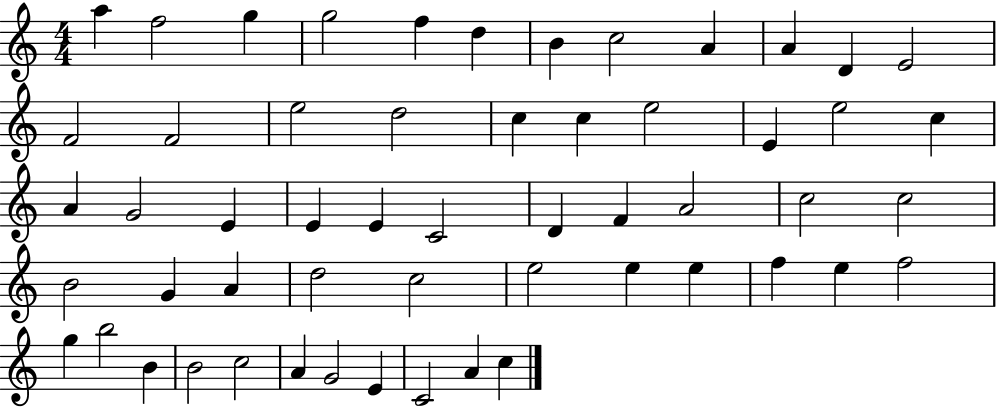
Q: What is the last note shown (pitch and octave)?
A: C5